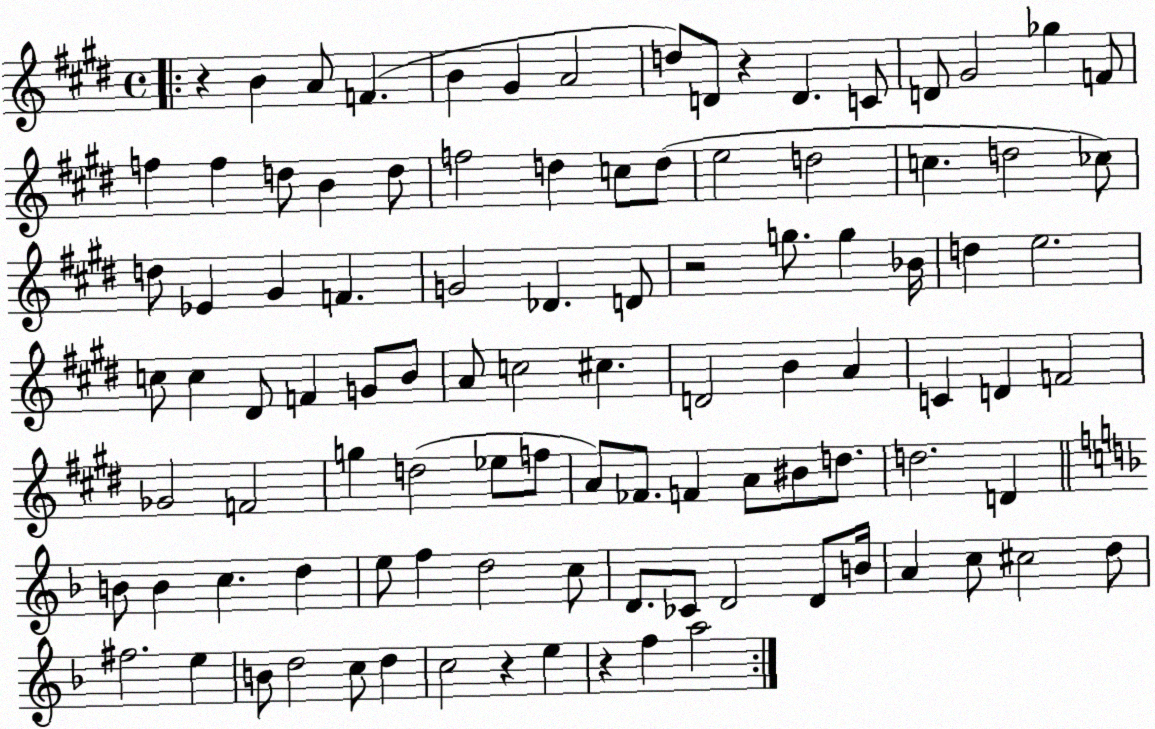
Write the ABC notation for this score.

X:1
T:
M:C
L:1/8
K:E
|: z2 B2 A (=F3 | B2 G2 A4 | =d) =D z2 =D3 =C | =D G4 _g2 =F |
=f2 =f2 =d B2 =d | =f4 =d2 =c (=d | e4 =d4 | =c3 =d4 _c) |
=d _E2 G2 =F3 | =G4 _D3 =D | z4 =g3/2 =g2 _B/2 | =d2 e6 |
=c =c2 D =F2 =G B | A =c4 ^c3 | =D4 B2 A2 | =C2 =D2 =F4 |
_G4 =F4 | =g2 (=d4 _e =f | A) _F3/2 =F2 A ^B =d3/2 | =d6 =D2 ||
K:Dm
=B =B2 c3 d2 | e f2 d4 c | D3/2 _C D4 D =B/2 | A2 c ^c4 d |
^f6 e2 | =B d4 c d2 | c4 z2 e2 | z2 f2 a4 :|